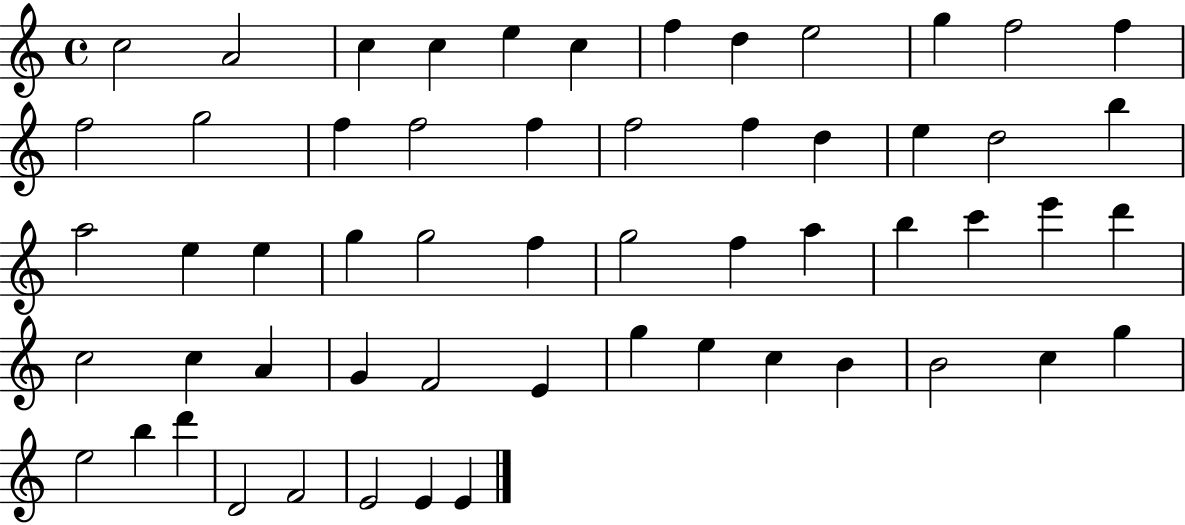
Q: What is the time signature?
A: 4/4